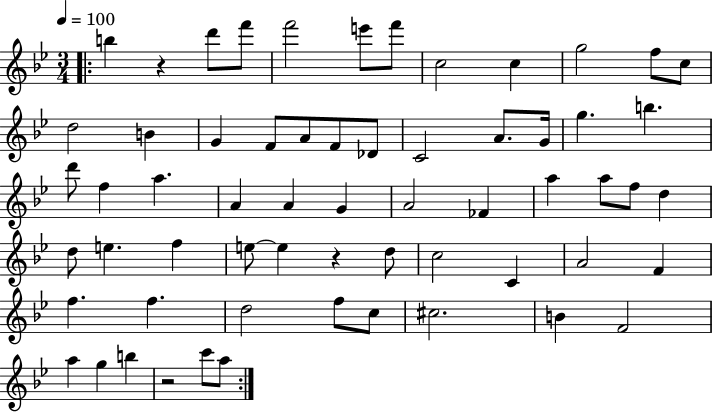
X:1
T:
M:3/4
L:1/8
Q:1/4=100
K:Bb
|: =b2 z2 d' f' | f'4 =e' f' | c4 c2 | g4 f c |
d4 =B2 | G2 F A F _D | C4 A3/2 G/2 | g3 =b3 |
d' f2 a3 | A2 A2 G2 | A4 _F2 | a2 a f d2 |
d =e3 f2 | =e- =e2 z2 d | c4 C2 | A4 F2 |
f3 f3 | d4 f c | ^c6 | =B2 F4 |
a2 g2 =b2 | z4 c' a :|